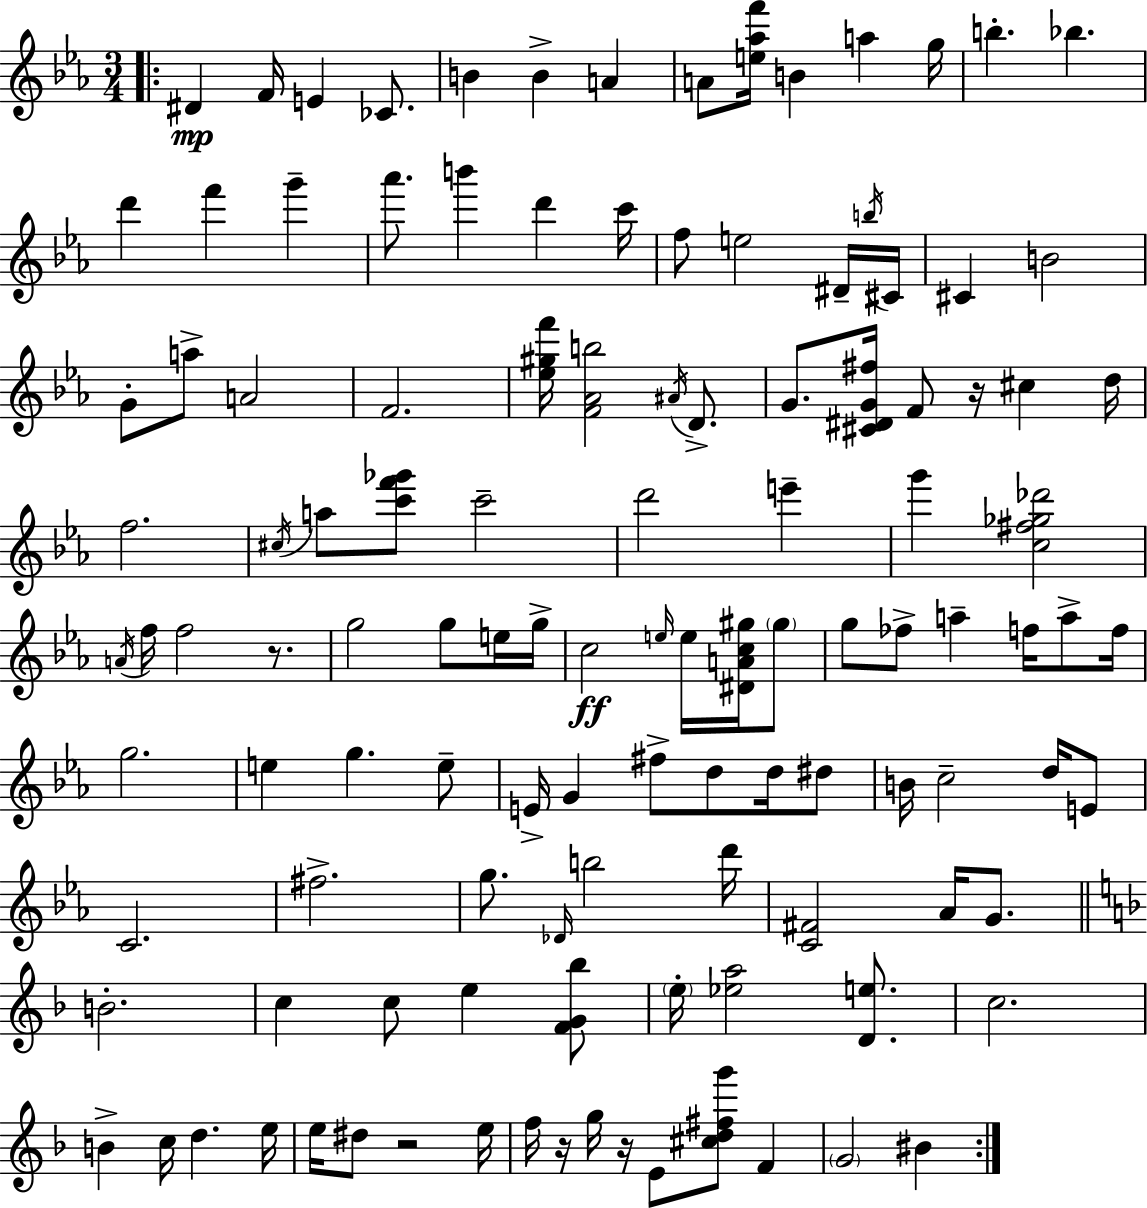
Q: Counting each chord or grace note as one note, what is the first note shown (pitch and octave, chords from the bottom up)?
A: D#4